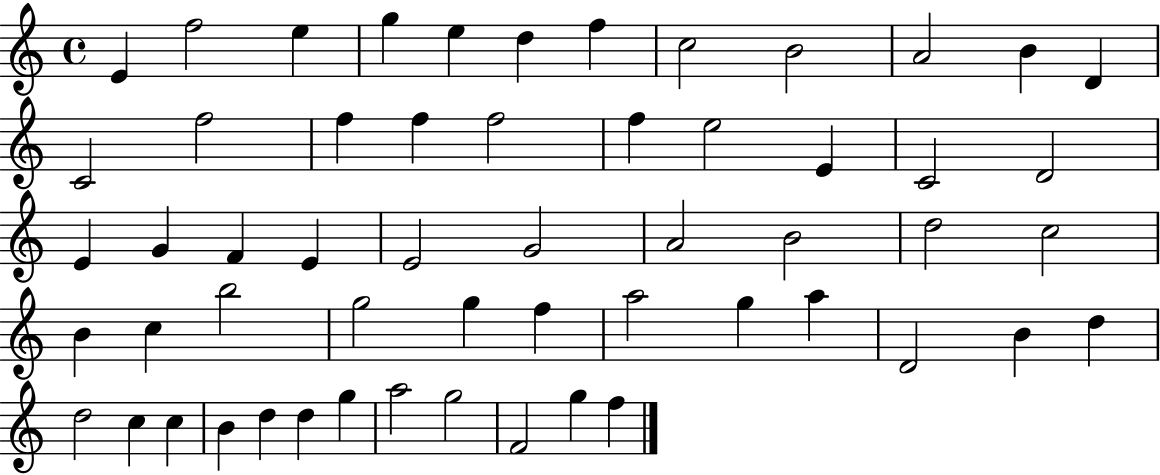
{
  \clef treble
  \time 4/4
  \defaultTimeSignature
  \key c \major
  e'4 f''2 e''4 | g''4 e''4 d''4 f''4 | c''2 b'2 | a'2 b'4 d'4 | \break c'2 f''2 | f''4 f''4 f''2 | f''4 e''2 e'4 | c'2 d'2 | \break e'4 g'4 f'4 e'4 | e'2 g'2 | a'2 b'2 | d''2 c''2 | \break b'4 c''4 b''2 | g''2 g''4 f''4 | a''2 g''4 a''4 | d'2 b'4 d''4 | \break d''2 c''4 c''4 | b'4 d''4 d''4 g''4 | a''2 g''2 | f'2 g''4 f''4 | \break \bar "|."
}